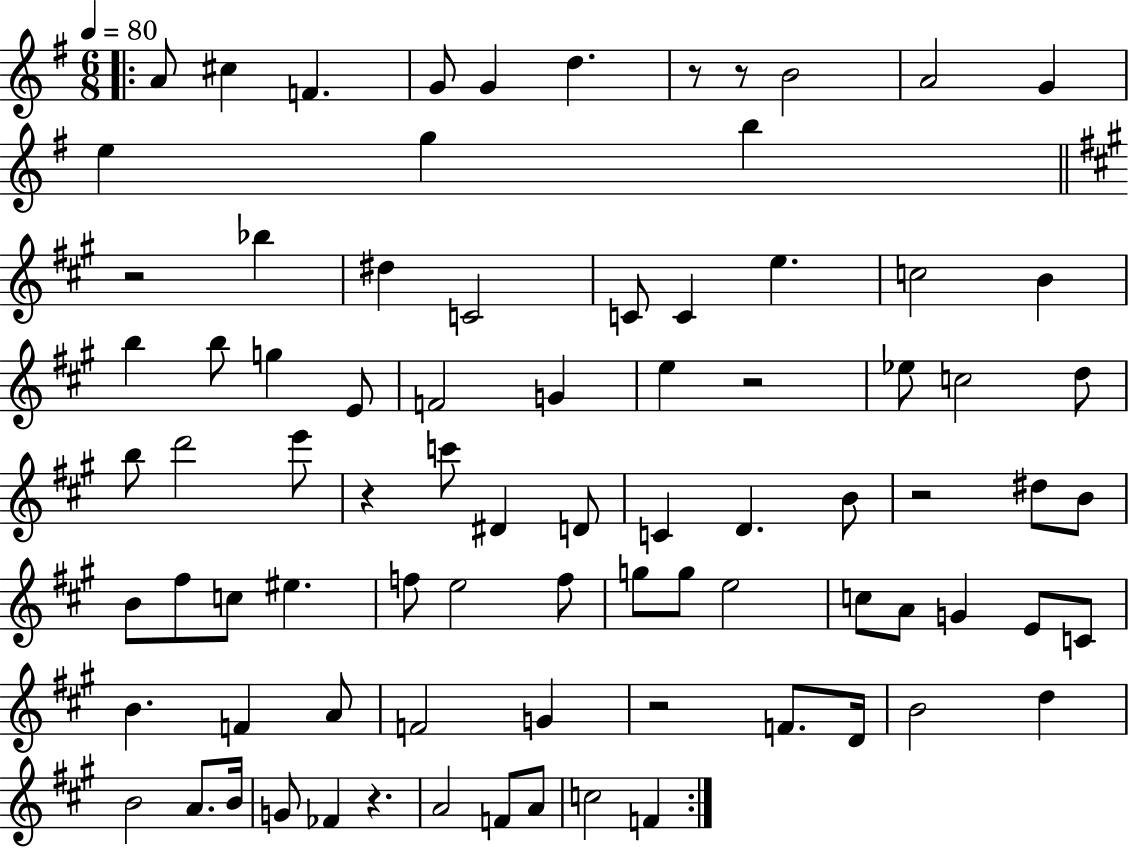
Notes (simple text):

A4/e C#5/q F4/q. G4/e G4/q D5/q. R/e R/e B4/h A4/h G4/q E5/q G5/q B5/q R/h Bb5/q D#5/q C4/h C4/e C4/q E5/q. C5/h B4/q B5/q B5/e G5/q E4/e F4/h G4/q E5/q R/h Eb5/e C5/h D5/e B5/e D6/h E6/e R/q C6/e D#4/q D4/e C4/q D4/q. B4/e R/h D#5/e B4/e B4/e F#5/e C5/e E#5/q. F5/e E5/h F5/e G5/e G5/e E5/h C5/e A4/e G4/q E4/e C4/e B4/q. F4/q A4/e F4/h G4/q R/h F4/e. D4/s B4/h D5/q B4/h A4/e. B4/s G4/e Fb4/q R/q. A4/h F4/e A4/e C5/h F4/q